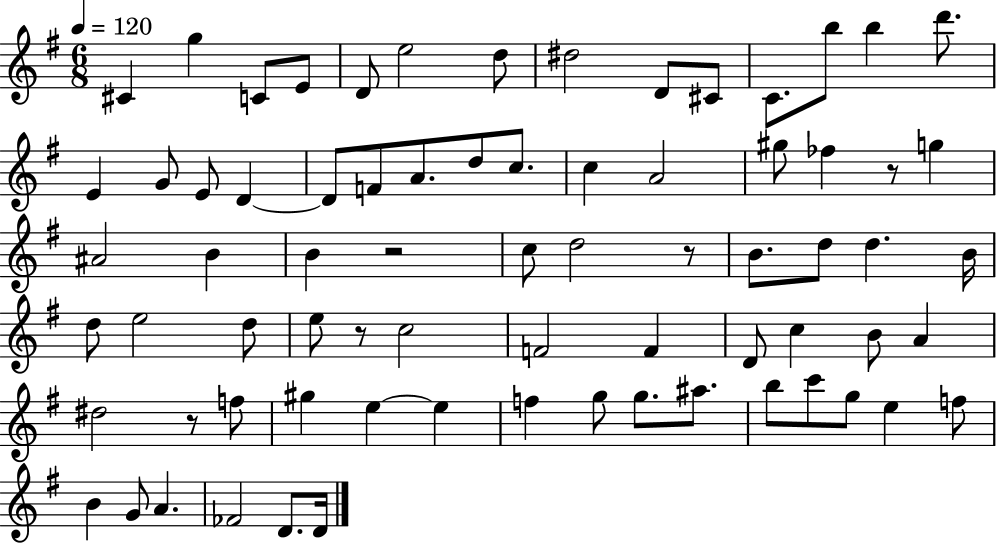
C#4/q G5/q C4/e E4/e D4/e E5/h D5/e D#5/h D4/e C#4/e C4/e. B5/e B5/q D6/e. E4/q G4/e E4/e D4/q D4/e F4/e A4/e. D5/e C5/e. C5/q A4/h G#5/e Fb5/q R/e G5/q A#4/h B4/q B4/q R/h C5/e D5/h R/e B4/e. D5/e D5/q. B4/s D5/e E5/h D5/e E5/e R/e C5/h F4/h F4/q D4/e C5/q B4/e A4/q D#5/h R/e F5/e G#5/q E5/q E5/q F5/q G5/e G5/e. A#5/e. B5/e C6/e G5/e E5/q F5/e B4/q G4/e A4/q. Fb4/h D4/e. D4/s